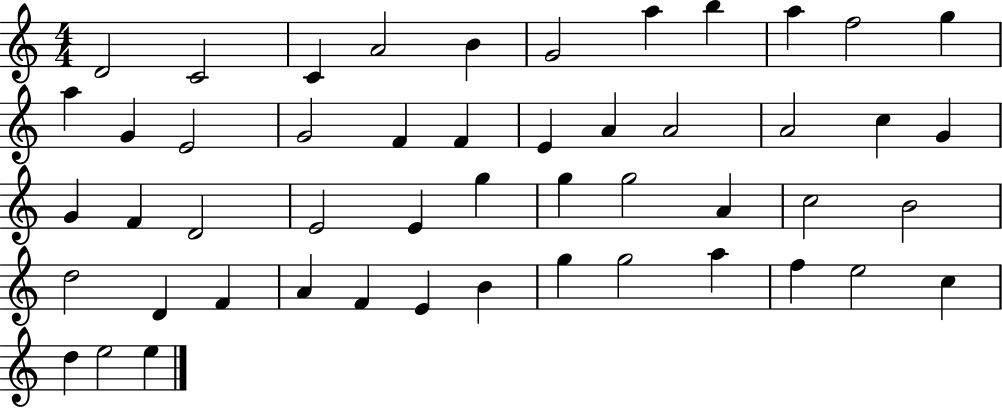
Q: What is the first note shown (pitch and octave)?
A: D4